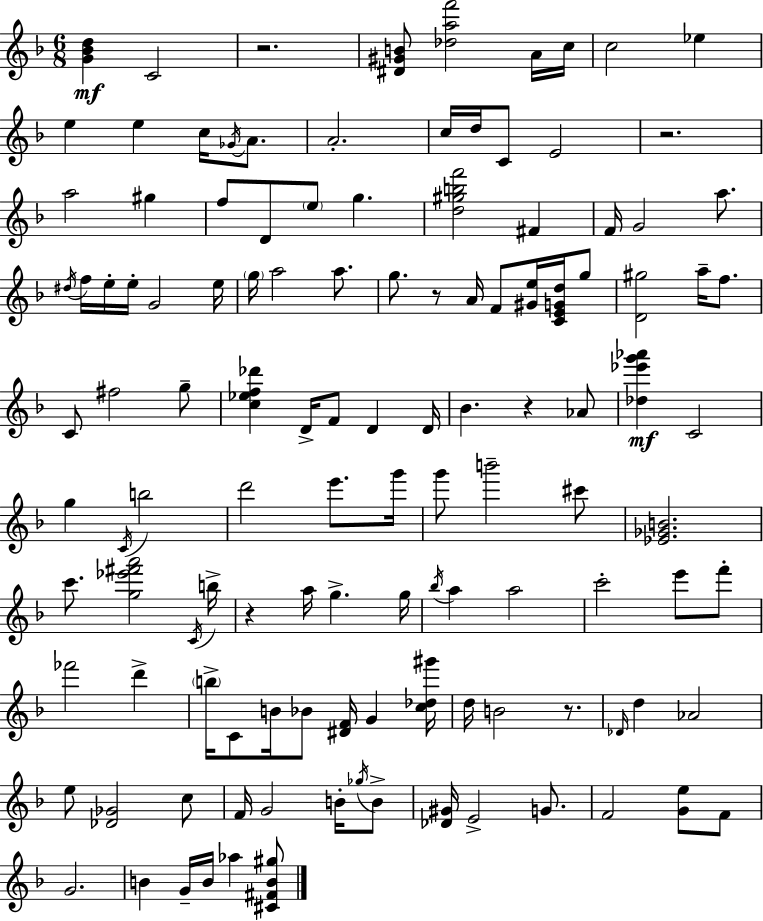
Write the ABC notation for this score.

X:1
T:
M:6/8
L:1/8
K:F
!mf![GBd]2 C4 | z6 | [^D^G=B] [_daf']4 A/2 c/2 | c4 _e2 |
e2 e2 c/2 {/_G/2} A3/2 | .A6 | c/2 d/2 C E4 | z6 |
a4 ^g2 | f D e g3 | [d^g=bf']4 ^F2 | F/2 G4 a3/2 |
{/^d/2} f/2 .e/2 .e/2 G4 e/2 | g/2 a4 a3/2 | g3/2 z A/2 F [^Ge]/2 [CE=Gd]/2 =g | [D^g]4 !tenuto!a/2 f3/2 |
C ^f4 !tenuto!g | [c_ef_d']2 !accent!=D/2 F =D2 =D/2 | B3 z2 _A | !mf![_d_e'g'_a']2 C4 |
g2 {/C/2} =b4 | d'4 e'3/2 g'/2 | g' !tenuto!=b'4 ^c' | [_E_G=B]6 |
c'3/2 [g_e'^f'a']4 {/C/2} !accent!=b/2 | z2 a/2 !accent!g3 g/2 | {/b/2} a2 a4 | .c'4 e' .f' |
_f'4 !accent!d'2 | !accent!=b/2 C =B/2 _B [^DF]/2 G2 [c_d^g']/2 | d/2 =B4 z3/2 | {_D/2} =d2 _A4 |
e [_D_G]4 c | F/2 G4 .=B/2 {/_g/2} !accent!=B | [_D^G]/2 !accent!E4 =G3/2 | F4 [Ge] F |
G6 | =B2 !tenuto!G/2 =B/2 _a2 [^C^F=B^g] |]